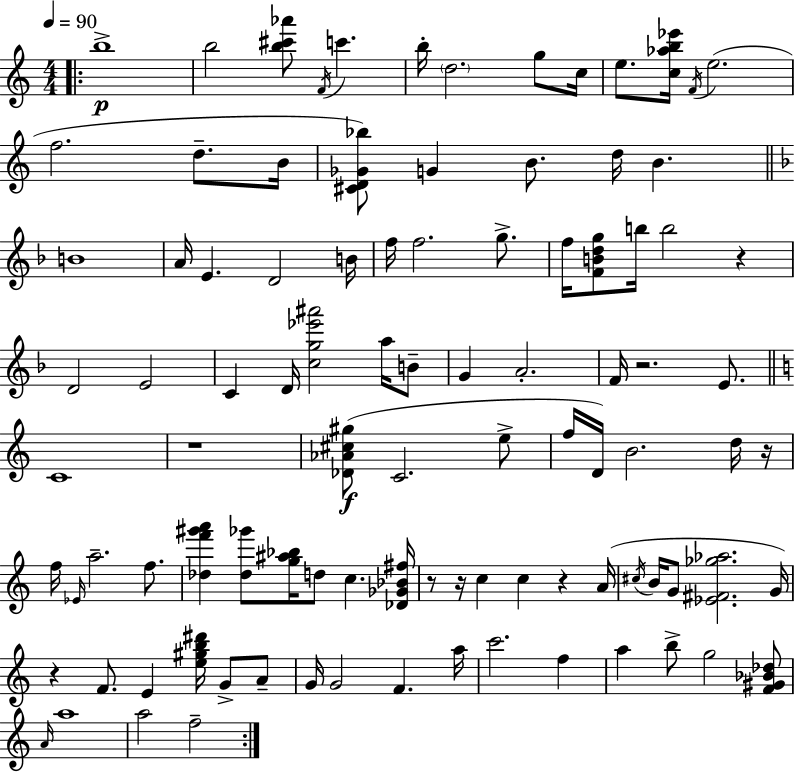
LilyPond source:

{
  \clef treble
  \numericTimeSignature
  \time 4/4
  \key c \major
  \tempo 4 = 90
  \repeat volta 2 { \bar ".|:" b''1->\p | b''2 <b'' cis''' aes'''>8 \acciaccatura { f'16 } c'''4. | b''16-. \parenthesize d''2. g''8 c''16 | e''8. <c'' aes'' b'' ees'''>16 \acciaccatura { f'16 }( e''2. | \break f''2. d''8.-- b'16 | <cis' d' ges' bes''>8) g'4 b'8. d''16 b'4. | \bar "||" \break \key d \minor b'1 | a'16 e'4. d'2 b'16 | f''16 f''2. g''8.-> | f''16 <f' b' d'' g''>8 b''16 b''2 r4 | \break d'2 e'2 | c'4 d'16 <c'' g'' ees''' ais'''>2 a''16 b'8-- | g'4 a'2.-. | f'16 r2. e'8. | \break \bar "||" \break \key c \major c'1 | r1 | <des' aes' cis'' gis''>8(\f c'2. e''8-> | f''16 d'16) b'2. d''16 r16 | \break f''16 \grace { ees'16 } a''2.-- f''8. | <des'' f''' gis''' a'''>4 <des'' ges'''>8 <g'' ais'' bes''>16 d''8 c''4. <des' ges' bes' fis''>16 | r8 r16 c''4 c''4 r4 a'16( | \acciaccatura { cis''16 } b'16 g'8 <ees' fis' ges'' aes''>2. g'16) | \break r4 f'8. e'4 <e'' gis'' b'' dis'''>16 g'8-> a'8-- | g'16 g'2 f'4. a''16 | c'''2. f''4 | a''4 b''8-> g''2 <f' gis' bes' des''>8 | \break \grace { a'16 } a''1 | a''2 f''2-- | }
}